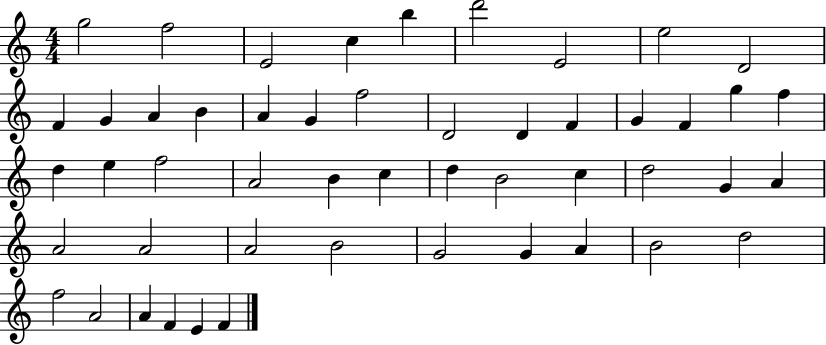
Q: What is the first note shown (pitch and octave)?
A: G5